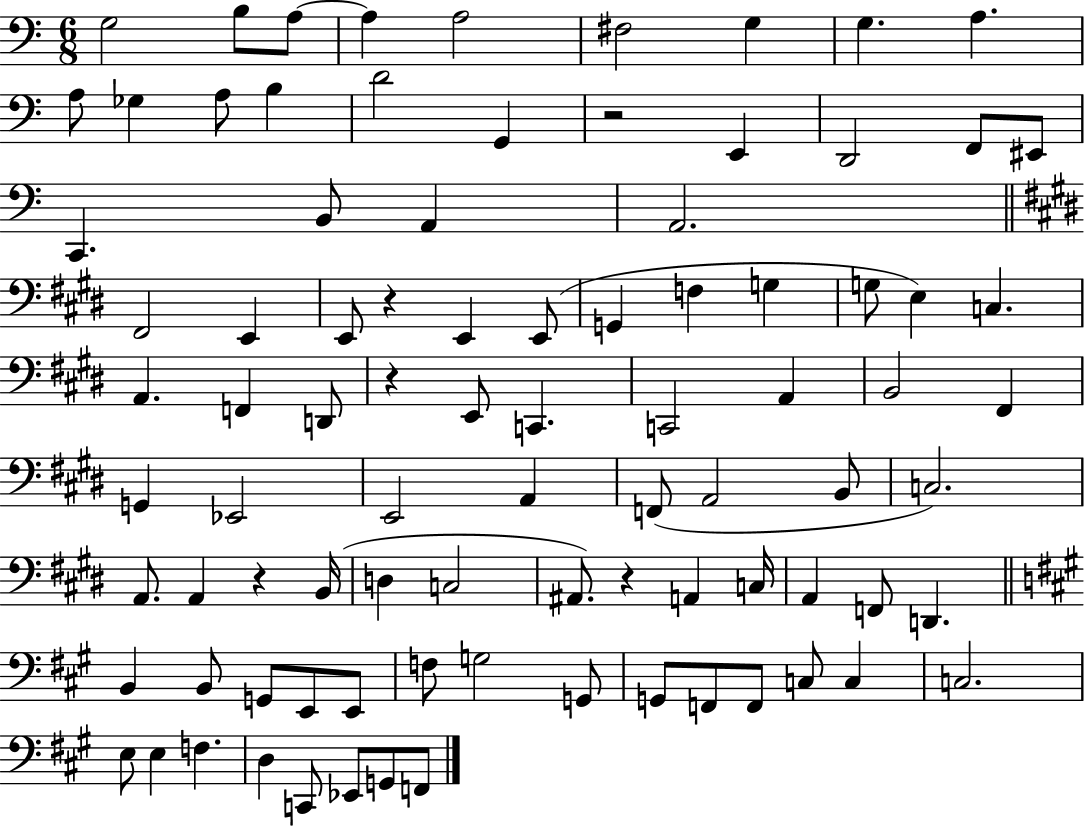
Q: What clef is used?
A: bass